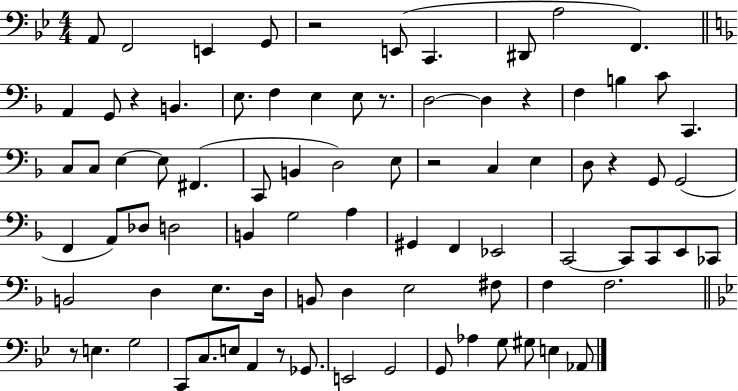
X:1
T:
M:4/4
L:1/8
K:Bb clef=bass
A,, F,,4 =E,,2 G,, | z4 (=E,, C,,3 | ^D,, A,4 F,,3) ||
K:Dm clef=bass
A,,2 G,, z2 =B,,3 | E,3/2 F,2 E,2 E, z3/2 | D,4- D,2 z2 | F,2 =B,2 C C,,3 |
C, C, E,2- E, (^F,,3 | C,, =B,,2 D,4) E, | z4 C,2 E,2 | D, z2 G,, (G,,4 |
F,,2 A,,) _D, =D,4 | =B,,2 G,4 A,2 | ^G,,2 F,,2 _E,,4 | C,,4- C,, C,, E,, _C,, |
=B,,4 D,2 E,3/2 D,/2 | =B,, D,2 E,4 ^F, | F,2 F,6 ||
K:Gm clef=bass
z =E,3 G,4 | C,, C,3/2 =E, A,,2 z _G,,3/2 | =E,,4 G,,4 | G,, _A,2 G, ^G, =E,2 _A,, |]